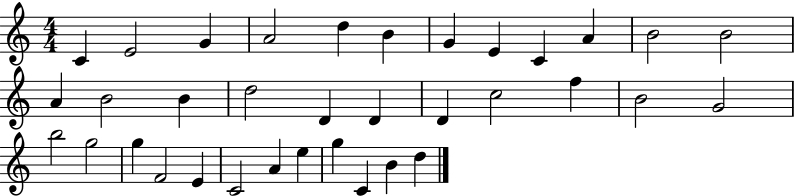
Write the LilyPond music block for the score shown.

{
  \clef treble
  \numericTimeSignature
  \time 4/4
  \key c \major
  c'4 e'2 g'4 | a'2 d''4 b'4 | g'4 e'4 c'4 a'4 | b'2 b'2 | \break a'4 b'2 b'4 | d''2 d'4 d'4 | d'4 c''2 f''4 | b'2 g'2 | \break b''2 g''2 | g''4 f'2 e'4 | c'2 a'4 e''4 | g''4 c'4 b'4 d''4 | \break \bar "|."
}